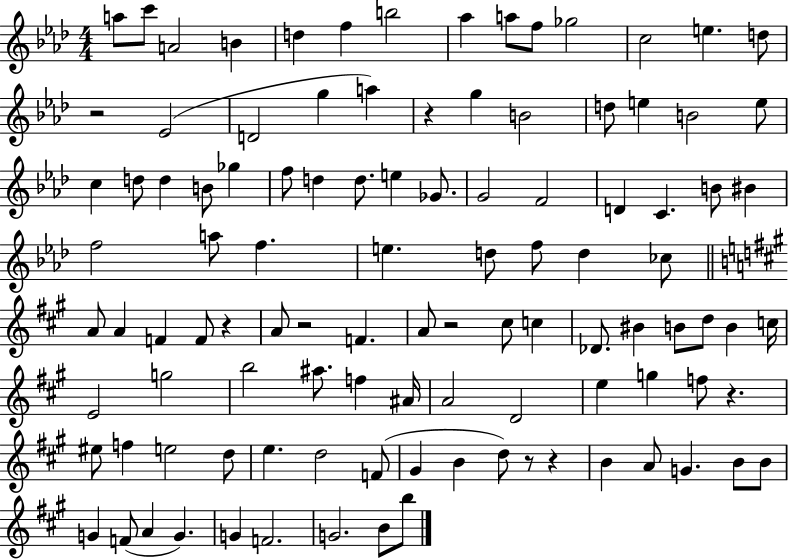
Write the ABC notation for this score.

X:1
T:
M:4/4
L:1/8
K:Ab
=a c' =A4 =B2 | =d2 f2 =b4 | a2 =a f _g4 | c4 =e3 =d |
z4 (E4 | =D4 g2 =a2) | z2 g2 =B4 | =d =e2 =B4 =e |
c2 =d =d2 =B _g2 | f =d2 =d3/2 =e2 _G3/2 | G4 F4 | =D2 C3 =B ^B2 |
f4 =a f3 | =e3 =d f =d2 _c ||
K:A
A A2 =F2 =F z2 | A z4 =F3 | A z4 c =c2 | _D3/2 ^B2 =B =d =B2 =c/2 |
E4 =g4 | b4 ^a3/2 =f2 ^A/2 | A4 D4 | e2 =g2 =f z3 |
^e =f2 =e4 d | e3 d4 (=F | G2 B2 d) z z2 | B2 A =G3 B B |
=G2 (=F A2 =G3) | =G2 =F6 | =G6 B b |]